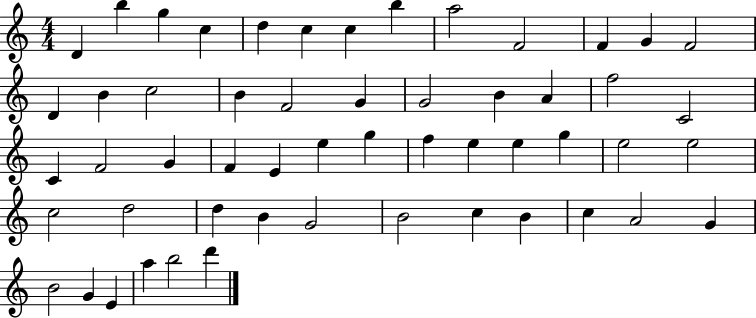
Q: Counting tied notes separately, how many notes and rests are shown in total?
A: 54